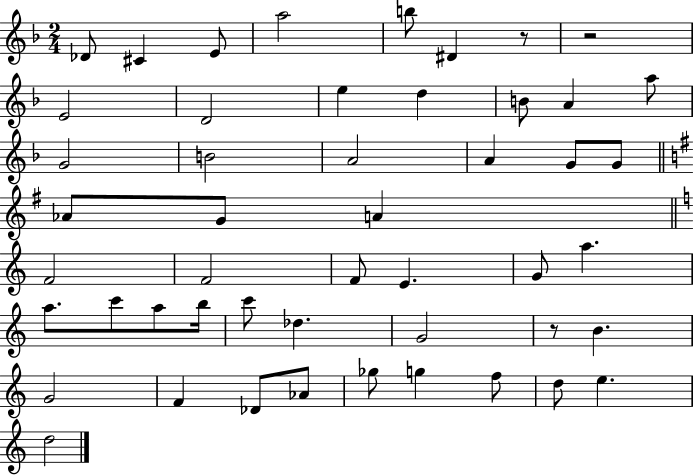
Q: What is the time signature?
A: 2/4